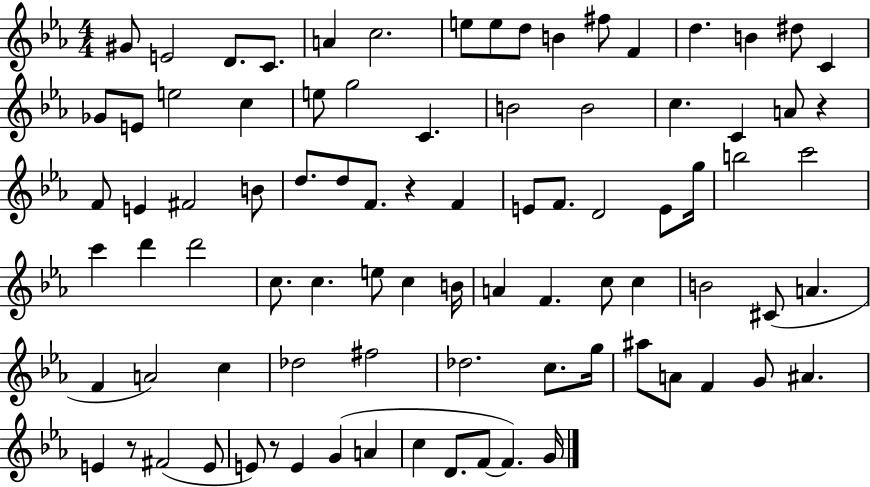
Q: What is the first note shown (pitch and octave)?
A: G#4